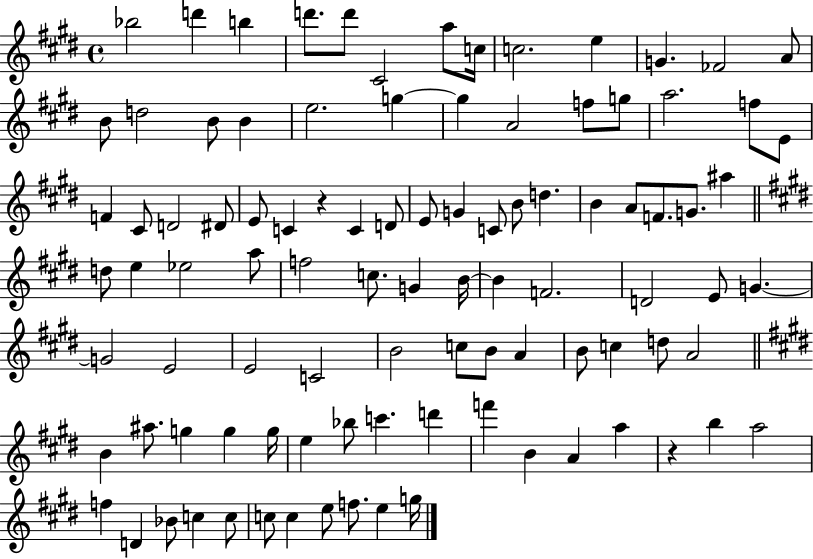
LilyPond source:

{
  \clef treble
  \time 4/4
  \defaultTimeSignature
  \key e \major
  bes''2 d'''4 b''4 | d'''8. d'''8 cis'2 a''8 c''16 | c''2. e''4 | g'4. fes'2 a'8 | \break b'8 d''2 b'8 b'4 | e''2. g''4~ | g''4 a'2 f''8 g''8 | a''2. f''8 e'8 | \break f'4 cis'8 d'2 dis'8 | e'8 c'4 r4 c'4 d'8 | e'8 g'4 c'8 b'8 d''4. | b'4 a'8 f'8. g'8. ais''4 | \break \bar "||" \break \key e \major d''8 e''4 ees''2 a''8 | f''2 c''8. g'4 b'16~ | b'4 f'2. | d'2 e'8 g'4.~ | \break g'2 e'2 | e'2 c'2 | b'2 c''8 b'8 a'4 | b'8 c''4 d''8 a'2 | \break \bar "||" \break \key e \major b'4 ais''8. g''4 g''4 g''16 | e''4 bes''8 c'''4. d'''4 | f'''4 b'4 a'4 a''4 | r4 b''4 a''2 | \break f''4 d'4 bes'8 c''4 c''8 | c''8 c''4 e''8 f''8. e''4 g''16 | \bar "|."
}